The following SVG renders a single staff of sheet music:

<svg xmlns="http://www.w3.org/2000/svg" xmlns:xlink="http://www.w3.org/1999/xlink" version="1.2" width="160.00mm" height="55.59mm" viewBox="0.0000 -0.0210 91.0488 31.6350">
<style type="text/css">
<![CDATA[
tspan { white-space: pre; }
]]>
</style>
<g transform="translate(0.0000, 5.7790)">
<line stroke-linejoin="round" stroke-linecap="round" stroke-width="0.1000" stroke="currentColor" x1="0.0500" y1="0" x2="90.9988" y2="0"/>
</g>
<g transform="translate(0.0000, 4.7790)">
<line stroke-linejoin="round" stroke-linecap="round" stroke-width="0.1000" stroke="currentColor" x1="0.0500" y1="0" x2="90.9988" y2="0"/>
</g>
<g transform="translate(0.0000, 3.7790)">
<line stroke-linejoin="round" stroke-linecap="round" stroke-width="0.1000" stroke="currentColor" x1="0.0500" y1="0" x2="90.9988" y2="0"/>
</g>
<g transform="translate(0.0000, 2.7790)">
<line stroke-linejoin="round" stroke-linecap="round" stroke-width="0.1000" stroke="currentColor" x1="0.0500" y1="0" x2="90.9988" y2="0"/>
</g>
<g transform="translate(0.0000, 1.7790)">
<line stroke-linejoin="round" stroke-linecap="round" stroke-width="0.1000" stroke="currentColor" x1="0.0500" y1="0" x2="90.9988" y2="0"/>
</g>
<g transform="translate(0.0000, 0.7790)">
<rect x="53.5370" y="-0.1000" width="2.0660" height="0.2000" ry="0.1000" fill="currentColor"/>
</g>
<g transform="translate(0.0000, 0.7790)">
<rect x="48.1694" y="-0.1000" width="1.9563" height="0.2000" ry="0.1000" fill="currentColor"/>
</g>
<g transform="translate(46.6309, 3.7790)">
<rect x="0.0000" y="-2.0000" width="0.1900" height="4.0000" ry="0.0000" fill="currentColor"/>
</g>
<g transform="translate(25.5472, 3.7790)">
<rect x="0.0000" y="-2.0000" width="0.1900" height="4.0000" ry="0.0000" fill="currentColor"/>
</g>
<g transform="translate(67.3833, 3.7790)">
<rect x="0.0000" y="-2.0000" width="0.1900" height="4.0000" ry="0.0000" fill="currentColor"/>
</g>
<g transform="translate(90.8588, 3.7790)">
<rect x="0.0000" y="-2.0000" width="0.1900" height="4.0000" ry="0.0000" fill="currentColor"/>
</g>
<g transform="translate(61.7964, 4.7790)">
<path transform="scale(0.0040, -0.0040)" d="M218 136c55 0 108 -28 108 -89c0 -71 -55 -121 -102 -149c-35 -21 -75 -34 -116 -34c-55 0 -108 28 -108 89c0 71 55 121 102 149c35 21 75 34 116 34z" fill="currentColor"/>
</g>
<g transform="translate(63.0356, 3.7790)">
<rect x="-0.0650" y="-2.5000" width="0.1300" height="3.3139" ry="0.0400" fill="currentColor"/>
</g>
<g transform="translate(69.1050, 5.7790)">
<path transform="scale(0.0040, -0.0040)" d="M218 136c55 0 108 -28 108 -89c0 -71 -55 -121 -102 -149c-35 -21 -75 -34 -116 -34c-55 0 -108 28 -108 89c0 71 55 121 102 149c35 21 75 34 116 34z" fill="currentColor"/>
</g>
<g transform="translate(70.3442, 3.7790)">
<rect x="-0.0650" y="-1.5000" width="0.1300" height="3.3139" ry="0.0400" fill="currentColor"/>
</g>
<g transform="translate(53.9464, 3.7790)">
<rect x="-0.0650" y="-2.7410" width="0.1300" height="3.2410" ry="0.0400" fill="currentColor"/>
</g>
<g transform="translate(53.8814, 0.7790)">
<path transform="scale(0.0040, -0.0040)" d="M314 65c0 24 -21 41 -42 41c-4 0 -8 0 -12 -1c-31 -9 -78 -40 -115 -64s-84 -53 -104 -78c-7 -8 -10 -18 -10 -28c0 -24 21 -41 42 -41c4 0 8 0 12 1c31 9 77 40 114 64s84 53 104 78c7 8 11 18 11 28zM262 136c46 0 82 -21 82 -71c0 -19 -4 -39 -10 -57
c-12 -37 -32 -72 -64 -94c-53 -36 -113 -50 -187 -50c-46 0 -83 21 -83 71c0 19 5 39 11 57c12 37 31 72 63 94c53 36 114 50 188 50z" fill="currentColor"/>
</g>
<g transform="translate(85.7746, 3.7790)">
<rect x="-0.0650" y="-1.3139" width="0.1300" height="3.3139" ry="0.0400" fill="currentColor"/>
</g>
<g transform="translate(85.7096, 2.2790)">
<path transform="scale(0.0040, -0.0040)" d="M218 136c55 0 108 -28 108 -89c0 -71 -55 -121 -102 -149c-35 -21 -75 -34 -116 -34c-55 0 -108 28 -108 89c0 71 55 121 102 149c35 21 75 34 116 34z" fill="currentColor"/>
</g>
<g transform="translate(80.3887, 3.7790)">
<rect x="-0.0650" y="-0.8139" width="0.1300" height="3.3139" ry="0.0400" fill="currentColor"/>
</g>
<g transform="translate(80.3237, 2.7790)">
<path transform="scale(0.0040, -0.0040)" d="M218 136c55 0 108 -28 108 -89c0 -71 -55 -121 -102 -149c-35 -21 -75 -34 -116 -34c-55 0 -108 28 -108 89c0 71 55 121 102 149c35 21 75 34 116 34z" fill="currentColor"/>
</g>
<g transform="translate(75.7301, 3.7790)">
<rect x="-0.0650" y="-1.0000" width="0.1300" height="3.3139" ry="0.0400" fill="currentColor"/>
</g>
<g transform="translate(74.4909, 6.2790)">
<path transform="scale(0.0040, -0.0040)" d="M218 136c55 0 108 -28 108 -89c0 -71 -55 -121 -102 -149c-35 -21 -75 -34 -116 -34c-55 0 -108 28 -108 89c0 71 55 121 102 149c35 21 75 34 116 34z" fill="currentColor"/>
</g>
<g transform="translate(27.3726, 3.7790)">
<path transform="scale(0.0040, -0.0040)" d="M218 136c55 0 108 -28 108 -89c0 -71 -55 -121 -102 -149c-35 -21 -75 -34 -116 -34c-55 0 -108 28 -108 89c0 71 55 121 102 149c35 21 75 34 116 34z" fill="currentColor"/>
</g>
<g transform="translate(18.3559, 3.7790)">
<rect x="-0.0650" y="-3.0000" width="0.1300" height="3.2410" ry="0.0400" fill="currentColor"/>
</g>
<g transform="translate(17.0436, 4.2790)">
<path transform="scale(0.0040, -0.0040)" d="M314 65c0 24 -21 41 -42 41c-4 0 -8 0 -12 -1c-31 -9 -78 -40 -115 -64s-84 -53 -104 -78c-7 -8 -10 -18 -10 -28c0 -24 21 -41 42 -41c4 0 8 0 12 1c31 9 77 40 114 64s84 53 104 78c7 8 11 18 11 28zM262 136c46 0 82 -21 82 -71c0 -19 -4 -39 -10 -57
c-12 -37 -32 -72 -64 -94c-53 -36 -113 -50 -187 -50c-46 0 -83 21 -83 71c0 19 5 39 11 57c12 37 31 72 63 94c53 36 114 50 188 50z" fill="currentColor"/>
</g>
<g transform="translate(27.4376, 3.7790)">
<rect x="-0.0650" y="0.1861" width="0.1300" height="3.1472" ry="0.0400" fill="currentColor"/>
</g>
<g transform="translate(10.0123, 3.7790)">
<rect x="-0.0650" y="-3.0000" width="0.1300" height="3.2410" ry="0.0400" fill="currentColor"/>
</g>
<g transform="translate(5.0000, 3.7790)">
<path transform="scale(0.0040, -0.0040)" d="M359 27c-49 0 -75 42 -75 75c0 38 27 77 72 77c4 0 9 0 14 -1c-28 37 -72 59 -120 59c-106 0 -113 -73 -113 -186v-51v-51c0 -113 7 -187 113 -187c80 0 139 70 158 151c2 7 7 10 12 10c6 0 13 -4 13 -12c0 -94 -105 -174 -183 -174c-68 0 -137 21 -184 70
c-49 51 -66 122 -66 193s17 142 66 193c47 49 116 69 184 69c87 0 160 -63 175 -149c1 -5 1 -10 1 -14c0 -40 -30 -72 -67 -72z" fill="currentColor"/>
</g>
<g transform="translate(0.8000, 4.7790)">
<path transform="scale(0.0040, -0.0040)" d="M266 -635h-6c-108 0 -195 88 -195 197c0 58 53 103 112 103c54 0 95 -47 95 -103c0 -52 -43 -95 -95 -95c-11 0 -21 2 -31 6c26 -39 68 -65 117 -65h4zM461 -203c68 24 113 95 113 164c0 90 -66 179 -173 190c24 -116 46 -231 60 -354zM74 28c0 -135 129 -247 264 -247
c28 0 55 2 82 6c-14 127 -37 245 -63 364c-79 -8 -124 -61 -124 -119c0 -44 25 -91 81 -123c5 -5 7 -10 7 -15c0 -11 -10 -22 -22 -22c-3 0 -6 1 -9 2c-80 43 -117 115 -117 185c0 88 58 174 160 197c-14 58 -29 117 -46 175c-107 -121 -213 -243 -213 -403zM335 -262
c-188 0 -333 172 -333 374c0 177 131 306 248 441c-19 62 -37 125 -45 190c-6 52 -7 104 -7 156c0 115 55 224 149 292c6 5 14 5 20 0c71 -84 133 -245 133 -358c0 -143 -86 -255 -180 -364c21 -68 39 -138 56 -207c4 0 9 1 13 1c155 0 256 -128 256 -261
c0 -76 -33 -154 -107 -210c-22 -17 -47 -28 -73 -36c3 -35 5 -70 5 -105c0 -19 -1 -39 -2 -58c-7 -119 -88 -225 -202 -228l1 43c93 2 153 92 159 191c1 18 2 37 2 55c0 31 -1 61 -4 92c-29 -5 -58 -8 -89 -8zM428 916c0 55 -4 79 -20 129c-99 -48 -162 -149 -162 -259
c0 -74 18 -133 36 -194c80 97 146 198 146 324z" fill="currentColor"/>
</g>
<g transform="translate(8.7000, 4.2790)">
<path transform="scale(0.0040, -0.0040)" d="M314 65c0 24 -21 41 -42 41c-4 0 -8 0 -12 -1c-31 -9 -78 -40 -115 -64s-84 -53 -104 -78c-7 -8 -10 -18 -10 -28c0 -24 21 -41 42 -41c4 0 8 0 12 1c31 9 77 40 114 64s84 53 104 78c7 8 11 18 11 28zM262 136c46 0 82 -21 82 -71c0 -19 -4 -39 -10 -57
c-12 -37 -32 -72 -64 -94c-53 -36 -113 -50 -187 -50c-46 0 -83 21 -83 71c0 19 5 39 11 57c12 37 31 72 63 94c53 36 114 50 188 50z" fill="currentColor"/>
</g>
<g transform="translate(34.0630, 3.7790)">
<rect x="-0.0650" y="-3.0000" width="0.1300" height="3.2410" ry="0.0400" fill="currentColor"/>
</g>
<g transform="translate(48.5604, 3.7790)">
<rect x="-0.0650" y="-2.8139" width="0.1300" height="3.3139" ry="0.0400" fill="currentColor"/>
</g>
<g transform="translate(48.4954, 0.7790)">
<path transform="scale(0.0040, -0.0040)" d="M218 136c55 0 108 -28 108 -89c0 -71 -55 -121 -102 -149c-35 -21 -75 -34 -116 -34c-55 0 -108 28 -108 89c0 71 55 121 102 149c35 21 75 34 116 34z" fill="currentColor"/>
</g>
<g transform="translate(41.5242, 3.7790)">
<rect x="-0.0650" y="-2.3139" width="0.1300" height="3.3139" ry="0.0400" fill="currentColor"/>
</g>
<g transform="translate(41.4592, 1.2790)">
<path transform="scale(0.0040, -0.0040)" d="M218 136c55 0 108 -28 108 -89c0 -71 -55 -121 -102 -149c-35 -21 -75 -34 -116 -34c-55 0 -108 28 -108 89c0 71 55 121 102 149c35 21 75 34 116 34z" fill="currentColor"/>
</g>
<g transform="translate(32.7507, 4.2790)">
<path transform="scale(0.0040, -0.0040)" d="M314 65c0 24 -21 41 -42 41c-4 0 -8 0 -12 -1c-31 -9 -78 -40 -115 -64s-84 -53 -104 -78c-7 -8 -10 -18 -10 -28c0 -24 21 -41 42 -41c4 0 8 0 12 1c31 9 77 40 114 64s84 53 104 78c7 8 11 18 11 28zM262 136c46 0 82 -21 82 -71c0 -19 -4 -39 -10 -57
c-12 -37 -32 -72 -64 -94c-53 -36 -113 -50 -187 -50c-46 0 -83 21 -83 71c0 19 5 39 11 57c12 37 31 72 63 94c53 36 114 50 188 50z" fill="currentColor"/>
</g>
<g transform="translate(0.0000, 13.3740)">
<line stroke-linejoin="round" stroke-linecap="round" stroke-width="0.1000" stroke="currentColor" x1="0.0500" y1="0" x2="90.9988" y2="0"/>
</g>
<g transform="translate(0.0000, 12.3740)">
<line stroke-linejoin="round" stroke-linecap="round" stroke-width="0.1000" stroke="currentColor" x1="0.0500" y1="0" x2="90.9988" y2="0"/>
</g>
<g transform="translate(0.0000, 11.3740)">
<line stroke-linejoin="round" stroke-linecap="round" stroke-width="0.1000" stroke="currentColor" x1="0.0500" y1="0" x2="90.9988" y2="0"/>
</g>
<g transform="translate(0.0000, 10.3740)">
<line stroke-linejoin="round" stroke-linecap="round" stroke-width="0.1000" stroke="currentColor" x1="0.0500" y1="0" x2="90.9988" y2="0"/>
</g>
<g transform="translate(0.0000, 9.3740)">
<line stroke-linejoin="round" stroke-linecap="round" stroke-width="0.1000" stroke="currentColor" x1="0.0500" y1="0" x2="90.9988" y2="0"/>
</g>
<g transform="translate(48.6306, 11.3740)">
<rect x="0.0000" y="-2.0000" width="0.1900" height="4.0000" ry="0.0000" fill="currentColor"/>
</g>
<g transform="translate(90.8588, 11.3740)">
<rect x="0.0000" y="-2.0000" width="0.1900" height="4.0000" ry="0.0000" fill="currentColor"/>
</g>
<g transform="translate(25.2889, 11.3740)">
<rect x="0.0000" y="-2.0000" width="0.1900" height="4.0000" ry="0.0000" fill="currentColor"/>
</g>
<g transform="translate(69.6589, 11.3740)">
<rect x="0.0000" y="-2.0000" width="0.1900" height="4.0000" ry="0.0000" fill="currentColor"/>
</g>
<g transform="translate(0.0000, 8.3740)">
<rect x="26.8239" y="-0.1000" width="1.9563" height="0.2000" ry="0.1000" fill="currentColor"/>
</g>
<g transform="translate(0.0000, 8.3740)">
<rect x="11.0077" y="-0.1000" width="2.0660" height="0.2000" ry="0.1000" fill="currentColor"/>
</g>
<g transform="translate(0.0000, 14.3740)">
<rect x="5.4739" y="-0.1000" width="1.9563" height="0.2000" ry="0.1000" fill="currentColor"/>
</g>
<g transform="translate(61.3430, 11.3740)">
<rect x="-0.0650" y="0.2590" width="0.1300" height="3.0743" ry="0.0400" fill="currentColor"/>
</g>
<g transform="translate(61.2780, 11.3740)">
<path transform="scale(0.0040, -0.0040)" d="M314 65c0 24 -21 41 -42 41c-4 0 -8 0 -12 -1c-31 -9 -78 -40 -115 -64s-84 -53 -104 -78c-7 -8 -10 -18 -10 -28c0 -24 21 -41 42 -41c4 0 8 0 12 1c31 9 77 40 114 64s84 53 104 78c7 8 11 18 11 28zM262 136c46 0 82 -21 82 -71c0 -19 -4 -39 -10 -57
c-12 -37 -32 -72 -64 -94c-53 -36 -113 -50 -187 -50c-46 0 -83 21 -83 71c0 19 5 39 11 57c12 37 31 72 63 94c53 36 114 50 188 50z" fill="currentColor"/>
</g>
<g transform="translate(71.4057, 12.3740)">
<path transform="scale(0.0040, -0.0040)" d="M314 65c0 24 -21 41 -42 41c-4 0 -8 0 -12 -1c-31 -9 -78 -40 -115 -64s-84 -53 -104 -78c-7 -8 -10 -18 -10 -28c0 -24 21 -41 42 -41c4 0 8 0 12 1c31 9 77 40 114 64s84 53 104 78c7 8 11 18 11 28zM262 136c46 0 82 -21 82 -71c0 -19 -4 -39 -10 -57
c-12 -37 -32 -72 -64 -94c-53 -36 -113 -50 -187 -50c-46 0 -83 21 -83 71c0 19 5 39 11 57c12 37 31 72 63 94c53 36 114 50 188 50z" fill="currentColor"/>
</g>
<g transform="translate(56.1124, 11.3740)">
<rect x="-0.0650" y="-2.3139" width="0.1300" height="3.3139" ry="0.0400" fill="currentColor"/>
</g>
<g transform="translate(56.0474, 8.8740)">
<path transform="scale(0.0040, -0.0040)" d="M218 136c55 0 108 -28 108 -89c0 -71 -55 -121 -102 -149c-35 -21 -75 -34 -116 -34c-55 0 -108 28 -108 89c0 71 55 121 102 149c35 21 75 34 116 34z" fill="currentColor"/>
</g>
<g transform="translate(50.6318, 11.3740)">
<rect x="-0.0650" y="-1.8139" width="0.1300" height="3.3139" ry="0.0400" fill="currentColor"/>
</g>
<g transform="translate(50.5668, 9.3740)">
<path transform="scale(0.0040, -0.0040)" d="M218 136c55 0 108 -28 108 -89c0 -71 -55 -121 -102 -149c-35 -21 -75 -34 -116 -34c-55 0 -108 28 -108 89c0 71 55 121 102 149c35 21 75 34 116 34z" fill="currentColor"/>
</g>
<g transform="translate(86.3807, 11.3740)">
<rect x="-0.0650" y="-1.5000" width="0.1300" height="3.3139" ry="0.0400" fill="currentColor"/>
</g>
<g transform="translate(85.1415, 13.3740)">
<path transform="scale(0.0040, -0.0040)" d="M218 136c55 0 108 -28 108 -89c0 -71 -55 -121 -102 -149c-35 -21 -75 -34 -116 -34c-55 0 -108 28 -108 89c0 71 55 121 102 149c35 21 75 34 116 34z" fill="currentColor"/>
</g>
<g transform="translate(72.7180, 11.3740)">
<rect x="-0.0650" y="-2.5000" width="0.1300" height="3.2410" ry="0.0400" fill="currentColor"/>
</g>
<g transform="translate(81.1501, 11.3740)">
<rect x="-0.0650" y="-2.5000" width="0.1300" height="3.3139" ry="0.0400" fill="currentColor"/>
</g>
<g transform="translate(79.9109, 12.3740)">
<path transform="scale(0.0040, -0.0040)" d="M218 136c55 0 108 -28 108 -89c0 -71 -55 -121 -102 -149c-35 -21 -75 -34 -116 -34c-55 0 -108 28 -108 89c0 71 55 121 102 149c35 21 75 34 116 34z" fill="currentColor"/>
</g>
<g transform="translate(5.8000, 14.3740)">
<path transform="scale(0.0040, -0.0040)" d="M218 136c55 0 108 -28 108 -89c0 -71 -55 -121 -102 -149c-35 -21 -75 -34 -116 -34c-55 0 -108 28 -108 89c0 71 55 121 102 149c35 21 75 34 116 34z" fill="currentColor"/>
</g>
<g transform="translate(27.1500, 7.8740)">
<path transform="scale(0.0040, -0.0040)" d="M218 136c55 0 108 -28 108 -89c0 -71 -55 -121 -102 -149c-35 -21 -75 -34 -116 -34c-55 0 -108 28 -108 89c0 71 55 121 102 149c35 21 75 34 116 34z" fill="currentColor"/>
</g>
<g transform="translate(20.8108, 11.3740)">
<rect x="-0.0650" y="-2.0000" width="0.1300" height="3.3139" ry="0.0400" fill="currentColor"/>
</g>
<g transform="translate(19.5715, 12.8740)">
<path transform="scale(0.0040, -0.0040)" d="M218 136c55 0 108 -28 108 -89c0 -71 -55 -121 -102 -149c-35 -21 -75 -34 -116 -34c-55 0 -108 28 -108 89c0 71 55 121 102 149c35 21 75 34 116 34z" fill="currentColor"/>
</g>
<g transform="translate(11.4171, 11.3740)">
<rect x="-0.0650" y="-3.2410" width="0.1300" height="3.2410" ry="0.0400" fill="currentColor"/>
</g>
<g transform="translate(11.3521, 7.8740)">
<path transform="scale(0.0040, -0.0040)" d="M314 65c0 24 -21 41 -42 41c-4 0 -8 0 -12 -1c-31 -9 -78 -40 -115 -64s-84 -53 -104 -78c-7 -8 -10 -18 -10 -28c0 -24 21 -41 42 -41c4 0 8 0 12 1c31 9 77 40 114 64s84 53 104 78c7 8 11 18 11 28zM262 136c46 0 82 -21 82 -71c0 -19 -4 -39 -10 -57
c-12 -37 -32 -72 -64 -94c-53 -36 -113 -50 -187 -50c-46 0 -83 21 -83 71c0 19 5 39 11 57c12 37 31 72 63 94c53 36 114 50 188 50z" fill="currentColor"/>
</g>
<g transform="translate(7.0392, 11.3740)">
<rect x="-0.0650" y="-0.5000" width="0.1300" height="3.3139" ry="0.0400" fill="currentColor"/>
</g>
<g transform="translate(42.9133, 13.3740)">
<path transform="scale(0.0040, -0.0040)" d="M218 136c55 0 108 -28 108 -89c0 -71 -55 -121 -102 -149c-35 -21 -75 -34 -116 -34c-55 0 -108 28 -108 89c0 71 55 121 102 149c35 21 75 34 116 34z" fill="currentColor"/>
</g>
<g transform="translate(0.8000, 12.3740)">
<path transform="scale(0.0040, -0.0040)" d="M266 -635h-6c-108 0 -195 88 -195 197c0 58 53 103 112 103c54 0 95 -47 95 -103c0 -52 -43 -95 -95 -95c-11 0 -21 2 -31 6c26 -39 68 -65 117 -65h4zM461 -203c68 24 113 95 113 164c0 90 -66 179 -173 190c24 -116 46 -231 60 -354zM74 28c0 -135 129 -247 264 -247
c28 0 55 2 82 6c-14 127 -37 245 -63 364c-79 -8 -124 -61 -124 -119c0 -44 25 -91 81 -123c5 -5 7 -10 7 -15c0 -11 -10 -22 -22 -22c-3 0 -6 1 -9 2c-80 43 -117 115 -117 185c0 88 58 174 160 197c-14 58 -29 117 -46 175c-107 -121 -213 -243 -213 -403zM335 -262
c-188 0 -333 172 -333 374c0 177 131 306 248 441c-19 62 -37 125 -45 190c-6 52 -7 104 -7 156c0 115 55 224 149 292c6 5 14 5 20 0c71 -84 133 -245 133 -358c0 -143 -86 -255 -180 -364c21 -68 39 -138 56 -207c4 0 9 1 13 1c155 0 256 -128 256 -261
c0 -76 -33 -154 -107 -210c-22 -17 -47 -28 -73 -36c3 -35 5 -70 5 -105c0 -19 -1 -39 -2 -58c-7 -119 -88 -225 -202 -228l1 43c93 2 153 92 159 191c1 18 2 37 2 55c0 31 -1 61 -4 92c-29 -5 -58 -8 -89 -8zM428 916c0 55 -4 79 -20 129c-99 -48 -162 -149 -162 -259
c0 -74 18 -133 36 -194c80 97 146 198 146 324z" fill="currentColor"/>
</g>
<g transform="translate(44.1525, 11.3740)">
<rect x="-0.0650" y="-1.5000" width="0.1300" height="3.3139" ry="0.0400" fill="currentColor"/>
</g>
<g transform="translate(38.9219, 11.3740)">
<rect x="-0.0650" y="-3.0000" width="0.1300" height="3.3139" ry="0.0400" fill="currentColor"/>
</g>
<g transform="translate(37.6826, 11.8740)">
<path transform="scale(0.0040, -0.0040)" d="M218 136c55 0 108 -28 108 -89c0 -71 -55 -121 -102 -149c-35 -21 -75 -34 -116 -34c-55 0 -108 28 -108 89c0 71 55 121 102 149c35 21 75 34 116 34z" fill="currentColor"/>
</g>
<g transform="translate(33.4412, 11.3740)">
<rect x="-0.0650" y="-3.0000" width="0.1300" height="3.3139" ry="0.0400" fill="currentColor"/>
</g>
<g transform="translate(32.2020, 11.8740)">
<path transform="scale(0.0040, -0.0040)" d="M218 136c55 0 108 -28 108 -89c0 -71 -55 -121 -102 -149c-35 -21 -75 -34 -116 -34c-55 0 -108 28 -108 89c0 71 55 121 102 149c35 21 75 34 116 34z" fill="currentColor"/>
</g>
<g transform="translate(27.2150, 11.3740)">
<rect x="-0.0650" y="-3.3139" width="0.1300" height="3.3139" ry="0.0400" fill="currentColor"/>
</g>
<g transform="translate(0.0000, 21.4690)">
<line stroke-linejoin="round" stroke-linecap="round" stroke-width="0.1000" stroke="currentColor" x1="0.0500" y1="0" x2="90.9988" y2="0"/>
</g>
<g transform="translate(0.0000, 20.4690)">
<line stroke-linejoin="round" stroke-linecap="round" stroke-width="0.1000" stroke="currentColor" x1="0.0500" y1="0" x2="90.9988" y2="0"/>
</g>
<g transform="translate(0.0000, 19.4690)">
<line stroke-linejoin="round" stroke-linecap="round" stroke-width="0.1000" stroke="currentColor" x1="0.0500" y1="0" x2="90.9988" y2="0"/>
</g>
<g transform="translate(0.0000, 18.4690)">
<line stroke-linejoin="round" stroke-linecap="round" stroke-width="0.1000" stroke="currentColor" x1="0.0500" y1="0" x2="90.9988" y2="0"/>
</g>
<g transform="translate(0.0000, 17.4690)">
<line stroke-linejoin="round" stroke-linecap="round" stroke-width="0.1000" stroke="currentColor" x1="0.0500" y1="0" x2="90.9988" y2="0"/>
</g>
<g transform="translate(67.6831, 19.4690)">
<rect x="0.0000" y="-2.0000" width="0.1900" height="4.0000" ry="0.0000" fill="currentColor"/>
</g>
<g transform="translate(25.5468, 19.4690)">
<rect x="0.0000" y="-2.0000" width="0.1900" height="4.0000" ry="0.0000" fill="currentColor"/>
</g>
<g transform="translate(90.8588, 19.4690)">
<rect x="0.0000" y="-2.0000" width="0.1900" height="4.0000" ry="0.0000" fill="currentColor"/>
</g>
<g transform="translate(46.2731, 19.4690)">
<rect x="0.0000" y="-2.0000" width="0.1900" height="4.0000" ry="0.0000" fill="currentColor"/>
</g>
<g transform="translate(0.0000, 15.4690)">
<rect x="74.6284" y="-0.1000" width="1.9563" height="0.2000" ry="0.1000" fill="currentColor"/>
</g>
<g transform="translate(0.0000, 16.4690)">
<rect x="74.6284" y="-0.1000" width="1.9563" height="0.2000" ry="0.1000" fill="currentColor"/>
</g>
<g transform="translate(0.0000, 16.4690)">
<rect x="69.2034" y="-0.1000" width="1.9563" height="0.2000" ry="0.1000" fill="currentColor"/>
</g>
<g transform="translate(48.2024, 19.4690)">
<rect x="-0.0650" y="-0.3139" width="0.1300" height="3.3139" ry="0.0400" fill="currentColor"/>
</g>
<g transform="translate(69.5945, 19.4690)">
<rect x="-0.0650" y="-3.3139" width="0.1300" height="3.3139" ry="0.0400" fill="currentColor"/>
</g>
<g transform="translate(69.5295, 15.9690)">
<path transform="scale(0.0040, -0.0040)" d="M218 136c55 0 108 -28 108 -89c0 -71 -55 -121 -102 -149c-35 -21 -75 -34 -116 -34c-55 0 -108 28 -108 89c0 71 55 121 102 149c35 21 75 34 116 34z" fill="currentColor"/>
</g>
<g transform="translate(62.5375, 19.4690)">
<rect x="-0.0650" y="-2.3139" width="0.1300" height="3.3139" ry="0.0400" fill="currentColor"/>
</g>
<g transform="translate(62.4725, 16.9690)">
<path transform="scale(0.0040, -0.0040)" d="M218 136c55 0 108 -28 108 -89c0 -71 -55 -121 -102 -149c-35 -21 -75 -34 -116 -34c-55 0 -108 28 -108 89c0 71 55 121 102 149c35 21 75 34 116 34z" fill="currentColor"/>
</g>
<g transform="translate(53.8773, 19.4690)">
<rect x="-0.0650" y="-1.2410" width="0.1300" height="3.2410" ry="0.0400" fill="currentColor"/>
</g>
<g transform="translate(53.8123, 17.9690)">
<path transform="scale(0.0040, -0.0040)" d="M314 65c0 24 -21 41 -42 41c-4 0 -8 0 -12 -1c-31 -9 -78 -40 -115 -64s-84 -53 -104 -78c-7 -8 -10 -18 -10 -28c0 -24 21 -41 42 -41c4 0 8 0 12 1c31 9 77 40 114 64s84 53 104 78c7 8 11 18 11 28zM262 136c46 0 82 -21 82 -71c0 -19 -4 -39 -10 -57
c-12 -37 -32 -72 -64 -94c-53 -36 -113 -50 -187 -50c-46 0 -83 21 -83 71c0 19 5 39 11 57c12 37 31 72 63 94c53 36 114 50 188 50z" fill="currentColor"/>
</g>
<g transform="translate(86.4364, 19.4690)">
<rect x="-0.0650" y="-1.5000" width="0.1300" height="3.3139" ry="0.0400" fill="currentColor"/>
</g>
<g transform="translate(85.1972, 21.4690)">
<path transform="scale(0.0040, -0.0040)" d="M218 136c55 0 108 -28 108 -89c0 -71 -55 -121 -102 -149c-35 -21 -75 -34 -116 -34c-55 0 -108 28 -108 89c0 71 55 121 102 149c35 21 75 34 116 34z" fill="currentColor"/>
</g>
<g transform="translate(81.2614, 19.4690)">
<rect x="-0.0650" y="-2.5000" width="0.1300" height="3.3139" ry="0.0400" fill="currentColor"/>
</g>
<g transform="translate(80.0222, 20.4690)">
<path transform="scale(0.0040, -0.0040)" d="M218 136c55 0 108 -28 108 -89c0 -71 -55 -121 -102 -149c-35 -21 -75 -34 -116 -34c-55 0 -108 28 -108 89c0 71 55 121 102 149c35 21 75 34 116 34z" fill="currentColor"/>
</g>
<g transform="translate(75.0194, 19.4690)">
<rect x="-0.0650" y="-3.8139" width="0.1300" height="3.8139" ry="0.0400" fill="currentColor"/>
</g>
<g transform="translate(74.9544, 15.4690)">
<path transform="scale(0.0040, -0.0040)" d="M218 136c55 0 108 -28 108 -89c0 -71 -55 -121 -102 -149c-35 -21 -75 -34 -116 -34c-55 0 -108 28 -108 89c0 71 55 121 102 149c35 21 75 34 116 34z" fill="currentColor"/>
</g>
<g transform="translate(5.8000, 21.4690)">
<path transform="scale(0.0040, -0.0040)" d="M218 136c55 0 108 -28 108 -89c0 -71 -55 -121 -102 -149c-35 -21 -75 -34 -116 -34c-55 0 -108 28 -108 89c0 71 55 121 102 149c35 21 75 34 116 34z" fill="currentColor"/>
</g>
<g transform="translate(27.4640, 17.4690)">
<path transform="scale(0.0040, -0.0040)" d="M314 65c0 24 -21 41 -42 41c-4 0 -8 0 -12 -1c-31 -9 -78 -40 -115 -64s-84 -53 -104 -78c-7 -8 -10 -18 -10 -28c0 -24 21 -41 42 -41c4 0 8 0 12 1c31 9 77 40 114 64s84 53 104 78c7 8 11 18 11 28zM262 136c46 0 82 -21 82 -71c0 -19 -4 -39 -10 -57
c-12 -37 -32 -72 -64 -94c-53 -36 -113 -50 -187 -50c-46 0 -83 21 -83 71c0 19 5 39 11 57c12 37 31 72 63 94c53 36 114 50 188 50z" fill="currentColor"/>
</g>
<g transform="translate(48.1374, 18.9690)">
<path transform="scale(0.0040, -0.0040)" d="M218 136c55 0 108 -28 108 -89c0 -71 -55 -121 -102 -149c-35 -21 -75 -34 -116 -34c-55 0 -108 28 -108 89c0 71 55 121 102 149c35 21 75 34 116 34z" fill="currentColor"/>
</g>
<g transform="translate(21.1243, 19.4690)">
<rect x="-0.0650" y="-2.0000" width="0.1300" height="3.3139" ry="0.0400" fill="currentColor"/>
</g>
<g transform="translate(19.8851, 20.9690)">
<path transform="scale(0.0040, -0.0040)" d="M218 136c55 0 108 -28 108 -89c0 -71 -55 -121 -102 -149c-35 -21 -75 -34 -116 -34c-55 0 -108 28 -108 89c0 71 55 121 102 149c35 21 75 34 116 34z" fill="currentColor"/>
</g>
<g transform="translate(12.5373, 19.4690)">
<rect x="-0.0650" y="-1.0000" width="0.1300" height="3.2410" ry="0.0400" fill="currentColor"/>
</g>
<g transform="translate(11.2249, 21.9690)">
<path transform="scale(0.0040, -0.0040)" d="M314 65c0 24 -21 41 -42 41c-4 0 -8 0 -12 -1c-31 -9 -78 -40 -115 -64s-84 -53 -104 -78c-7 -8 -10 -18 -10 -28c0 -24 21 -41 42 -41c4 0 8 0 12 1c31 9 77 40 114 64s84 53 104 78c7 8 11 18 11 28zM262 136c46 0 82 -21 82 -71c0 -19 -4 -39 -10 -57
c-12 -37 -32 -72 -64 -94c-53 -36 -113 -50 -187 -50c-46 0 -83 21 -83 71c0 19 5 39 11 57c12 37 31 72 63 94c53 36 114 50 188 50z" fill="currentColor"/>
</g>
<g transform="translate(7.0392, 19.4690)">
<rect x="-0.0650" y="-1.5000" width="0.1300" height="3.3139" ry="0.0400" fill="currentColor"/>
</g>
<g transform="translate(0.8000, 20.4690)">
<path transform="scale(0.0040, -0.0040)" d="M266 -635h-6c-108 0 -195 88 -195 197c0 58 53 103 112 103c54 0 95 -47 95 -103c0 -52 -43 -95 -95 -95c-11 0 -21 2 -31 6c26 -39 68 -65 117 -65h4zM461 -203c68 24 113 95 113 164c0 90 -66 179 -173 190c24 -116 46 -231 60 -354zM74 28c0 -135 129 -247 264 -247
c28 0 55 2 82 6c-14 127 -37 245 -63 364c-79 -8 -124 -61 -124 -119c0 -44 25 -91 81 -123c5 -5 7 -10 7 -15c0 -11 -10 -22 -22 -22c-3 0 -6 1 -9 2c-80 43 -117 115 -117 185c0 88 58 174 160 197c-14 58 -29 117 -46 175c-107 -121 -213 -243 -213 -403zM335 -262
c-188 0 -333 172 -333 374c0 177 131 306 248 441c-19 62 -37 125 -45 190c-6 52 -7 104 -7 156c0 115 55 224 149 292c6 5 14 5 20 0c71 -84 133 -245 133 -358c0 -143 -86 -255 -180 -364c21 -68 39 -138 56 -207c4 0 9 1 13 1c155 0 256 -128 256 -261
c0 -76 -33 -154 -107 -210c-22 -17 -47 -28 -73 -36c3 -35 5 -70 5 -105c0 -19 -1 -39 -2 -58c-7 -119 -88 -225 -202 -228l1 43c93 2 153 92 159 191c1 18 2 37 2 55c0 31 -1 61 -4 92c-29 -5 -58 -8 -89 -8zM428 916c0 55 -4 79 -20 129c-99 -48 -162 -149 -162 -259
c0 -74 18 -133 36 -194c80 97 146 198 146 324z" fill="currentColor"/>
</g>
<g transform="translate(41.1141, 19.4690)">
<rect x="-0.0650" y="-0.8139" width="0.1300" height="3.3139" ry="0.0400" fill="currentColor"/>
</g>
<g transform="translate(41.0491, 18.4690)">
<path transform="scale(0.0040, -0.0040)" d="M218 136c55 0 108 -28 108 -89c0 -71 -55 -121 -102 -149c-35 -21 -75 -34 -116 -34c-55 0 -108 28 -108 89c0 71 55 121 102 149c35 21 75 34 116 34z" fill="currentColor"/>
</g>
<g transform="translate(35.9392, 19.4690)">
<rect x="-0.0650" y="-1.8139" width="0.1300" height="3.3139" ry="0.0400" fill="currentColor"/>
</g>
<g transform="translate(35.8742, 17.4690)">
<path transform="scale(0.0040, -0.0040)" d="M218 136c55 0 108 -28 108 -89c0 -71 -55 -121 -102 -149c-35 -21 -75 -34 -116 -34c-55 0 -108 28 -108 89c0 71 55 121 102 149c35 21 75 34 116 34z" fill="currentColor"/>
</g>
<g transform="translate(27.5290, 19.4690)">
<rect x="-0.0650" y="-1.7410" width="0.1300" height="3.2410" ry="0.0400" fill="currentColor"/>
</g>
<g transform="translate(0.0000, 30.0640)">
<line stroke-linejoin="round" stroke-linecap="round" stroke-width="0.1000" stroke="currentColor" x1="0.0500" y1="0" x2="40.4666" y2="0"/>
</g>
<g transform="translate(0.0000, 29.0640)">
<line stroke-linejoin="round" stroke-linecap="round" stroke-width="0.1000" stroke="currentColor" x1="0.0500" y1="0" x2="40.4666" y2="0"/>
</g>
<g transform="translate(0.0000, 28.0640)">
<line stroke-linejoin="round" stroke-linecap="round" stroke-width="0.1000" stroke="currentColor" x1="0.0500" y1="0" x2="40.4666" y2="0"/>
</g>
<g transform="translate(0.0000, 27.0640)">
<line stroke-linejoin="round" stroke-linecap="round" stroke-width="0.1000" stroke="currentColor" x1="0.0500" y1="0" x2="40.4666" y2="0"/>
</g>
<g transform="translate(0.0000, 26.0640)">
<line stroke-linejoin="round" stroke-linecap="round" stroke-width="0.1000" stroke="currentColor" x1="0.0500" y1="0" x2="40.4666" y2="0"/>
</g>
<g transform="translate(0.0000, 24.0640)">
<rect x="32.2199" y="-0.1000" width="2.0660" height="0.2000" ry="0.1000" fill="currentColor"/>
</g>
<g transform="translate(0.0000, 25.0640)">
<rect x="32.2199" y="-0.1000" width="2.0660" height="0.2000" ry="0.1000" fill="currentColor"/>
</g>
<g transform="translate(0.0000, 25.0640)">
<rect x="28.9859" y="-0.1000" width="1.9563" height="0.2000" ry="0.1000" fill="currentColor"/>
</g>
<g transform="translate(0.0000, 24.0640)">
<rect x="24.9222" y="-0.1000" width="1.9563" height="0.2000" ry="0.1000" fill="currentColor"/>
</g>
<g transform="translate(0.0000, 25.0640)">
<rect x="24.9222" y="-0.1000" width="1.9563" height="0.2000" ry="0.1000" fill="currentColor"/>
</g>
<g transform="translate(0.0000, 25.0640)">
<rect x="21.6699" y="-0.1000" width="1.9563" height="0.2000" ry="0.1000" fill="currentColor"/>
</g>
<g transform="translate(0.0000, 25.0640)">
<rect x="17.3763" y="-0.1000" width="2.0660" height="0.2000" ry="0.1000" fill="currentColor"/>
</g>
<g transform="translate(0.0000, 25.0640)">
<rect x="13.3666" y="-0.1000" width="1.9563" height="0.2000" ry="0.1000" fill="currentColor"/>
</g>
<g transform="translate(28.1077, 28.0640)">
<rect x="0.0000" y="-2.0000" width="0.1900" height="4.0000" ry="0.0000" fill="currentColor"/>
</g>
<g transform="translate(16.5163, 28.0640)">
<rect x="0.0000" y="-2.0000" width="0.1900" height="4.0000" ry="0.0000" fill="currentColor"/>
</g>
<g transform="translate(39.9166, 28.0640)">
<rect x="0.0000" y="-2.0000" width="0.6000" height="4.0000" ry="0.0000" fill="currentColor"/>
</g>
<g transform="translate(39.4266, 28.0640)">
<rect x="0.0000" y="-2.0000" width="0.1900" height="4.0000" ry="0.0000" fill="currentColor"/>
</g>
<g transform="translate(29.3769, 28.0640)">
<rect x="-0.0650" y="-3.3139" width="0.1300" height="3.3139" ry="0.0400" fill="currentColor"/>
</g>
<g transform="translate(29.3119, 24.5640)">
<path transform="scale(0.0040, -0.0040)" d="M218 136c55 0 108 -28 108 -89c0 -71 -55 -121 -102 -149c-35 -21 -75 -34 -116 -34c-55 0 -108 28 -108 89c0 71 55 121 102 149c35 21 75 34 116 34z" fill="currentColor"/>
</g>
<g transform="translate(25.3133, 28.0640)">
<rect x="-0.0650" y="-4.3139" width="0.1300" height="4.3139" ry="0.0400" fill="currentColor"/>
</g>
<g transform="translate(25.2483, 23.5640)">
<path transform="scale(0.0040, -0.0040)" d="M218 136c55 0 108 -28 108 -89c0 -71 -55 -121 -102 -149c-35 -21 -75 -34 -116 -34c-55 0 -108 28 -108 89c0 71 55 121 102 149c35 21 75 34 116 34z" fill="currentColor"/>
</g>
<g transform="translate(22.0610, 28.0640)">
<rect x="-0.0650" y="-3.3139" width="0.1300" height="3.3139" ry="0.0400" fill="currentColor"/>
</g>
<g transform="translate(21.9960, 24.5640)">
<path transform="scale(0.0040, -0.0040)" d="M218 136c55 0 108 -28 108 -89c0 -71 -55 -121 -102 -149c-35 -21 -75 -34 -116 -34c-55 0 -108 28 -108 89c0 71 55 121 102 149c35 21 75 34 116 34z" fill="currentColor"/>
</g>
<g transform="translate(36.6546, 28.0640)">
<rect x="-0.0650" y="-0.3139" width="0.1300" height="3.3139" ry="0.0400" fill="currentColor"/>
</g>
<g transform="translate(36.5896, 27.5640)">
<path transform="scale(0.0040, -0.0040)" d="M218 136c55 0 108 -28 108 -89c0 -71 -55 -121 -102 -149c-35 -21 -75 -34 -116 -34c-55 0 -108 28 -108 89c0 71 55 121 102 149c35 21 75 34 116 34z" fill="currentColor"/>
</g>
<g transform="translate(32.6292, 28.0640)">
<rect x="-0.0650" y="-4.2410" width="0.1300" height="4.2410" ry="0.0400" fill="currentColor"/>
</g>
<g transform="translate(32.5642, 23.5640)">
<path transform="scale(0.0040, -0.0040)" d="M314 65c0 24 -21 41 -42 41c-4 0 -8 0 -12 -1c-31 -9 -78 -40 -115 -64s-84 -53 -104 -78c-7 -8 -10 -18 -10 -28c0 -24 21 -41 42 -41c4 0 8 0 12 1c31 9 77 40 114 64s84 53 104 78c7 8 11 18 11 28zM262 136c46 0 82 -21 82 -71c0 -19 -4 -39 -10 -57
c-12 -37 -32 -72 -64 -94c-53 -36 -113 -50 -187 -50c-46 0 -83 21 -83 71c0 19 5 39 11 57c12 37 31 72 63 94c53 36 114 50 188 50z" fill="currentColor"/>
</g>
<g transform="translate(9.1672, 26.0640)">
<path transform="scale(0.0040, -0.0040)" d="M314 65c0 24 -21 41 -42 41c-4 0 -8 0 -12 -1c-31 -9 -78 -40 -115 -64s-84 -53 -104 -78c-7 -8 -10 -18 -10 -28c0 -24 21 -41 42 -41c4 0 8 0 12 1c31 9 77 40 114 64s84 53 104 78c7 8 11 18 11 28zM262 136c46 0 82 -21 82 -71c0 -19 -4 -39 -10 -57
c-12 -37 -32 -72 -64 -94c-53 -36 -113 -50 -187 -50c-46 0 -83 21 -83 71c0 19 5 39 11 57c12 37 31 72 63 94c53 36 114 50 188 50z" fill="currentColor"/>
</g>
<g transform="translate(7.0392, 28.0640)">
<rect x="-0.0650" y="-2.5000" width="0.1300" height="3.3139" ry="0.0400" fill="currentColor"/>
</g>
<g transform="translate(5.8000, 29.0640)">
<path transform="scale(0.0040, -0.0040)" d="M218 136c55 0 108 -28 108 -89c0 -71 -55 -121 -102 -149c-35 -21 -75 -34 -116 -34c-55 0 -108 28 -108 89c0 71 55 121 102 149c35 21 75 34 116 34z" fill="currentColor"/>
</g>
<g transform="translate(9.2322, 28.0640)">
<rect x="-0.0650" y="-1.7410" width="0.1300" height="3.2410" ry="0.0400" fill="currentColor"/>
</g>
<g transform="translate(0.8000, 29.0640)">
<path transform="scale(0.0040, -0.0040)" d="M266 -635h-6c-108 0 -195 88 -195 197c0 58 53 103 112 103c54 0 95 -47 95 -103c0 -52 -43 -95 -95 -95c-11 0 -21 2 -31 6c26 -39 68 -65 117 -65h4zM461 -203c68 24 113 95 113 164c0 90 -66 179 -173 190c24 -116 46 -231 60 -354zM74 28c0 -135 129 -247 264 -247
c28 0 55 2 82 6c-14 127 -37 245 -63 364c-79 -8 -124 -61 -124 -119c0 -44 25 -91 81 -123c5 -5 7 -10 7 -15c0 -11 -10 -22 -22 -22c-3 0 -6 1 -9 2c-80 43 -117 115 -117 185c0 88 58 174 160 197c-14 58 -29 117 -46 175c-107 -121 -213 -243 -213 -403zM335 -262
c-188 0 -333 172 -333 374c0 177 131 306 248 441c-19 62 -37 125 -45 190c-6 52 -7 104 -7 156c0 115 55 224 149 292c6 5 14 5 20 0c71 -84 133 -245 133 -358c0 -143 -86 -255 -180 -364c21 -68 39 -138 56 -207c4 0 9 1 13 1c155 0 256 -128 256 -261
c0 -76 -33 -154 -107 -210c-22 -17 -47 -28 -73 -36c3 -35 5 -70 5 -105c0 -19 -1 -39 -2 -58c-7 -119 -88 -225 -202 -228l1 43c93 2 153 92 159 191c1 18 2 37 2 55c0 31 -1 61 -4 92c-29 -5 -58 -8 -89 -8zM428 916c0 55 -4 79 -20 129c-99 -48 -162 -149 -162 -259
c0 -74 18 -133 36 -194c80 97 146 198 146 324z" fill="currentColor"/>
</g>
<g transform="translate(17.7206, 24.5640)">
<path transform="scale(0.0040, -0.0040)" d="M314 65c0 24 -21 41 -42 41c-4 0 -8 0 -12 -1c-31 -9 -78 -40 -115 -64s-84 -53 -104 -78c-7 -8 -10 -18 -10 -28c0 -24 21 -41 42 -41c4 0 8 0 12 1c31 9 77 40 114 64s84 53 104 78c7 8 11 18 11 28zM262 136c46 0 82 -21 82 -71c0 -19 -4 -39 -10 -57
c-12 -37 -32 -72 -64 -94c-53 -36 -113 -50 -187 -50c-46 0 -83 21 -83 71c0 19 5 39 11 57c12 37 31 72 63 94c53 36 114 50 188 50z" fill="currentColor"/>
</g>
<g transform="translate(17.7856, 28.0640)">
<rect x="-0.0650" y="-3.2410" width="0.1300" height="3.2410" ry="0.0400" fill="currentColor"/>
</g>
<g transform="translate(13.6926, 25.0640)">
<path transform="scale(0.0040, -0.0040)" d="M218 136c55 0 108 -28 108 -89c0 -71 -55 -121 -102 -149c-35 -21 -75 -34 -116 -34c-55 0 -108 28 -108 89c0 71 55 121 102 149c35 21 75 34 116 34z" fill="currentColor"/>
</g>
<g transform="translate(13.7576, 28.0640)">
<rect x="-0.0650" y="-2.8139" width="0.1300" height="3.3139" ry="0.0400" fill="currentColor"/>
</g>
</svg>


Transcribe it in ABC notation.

X:1
T:
M:C
L:1/8
K:C
A4 A4 | B2 A4 g2 | a2 a4 G2 | E2 D2 d2 e2 |
C2 b4 F2 | b2 A2 A2 E2 | f2 g2 B4 | G4 G2 E2 |
E2 D4 F2 | f4 f2 d2 | c2 e4 g2 | b2 c'2 G2 E2 |
G2 f4 a2 | b4 b2 d'2 | b2 d'4 c2 |]